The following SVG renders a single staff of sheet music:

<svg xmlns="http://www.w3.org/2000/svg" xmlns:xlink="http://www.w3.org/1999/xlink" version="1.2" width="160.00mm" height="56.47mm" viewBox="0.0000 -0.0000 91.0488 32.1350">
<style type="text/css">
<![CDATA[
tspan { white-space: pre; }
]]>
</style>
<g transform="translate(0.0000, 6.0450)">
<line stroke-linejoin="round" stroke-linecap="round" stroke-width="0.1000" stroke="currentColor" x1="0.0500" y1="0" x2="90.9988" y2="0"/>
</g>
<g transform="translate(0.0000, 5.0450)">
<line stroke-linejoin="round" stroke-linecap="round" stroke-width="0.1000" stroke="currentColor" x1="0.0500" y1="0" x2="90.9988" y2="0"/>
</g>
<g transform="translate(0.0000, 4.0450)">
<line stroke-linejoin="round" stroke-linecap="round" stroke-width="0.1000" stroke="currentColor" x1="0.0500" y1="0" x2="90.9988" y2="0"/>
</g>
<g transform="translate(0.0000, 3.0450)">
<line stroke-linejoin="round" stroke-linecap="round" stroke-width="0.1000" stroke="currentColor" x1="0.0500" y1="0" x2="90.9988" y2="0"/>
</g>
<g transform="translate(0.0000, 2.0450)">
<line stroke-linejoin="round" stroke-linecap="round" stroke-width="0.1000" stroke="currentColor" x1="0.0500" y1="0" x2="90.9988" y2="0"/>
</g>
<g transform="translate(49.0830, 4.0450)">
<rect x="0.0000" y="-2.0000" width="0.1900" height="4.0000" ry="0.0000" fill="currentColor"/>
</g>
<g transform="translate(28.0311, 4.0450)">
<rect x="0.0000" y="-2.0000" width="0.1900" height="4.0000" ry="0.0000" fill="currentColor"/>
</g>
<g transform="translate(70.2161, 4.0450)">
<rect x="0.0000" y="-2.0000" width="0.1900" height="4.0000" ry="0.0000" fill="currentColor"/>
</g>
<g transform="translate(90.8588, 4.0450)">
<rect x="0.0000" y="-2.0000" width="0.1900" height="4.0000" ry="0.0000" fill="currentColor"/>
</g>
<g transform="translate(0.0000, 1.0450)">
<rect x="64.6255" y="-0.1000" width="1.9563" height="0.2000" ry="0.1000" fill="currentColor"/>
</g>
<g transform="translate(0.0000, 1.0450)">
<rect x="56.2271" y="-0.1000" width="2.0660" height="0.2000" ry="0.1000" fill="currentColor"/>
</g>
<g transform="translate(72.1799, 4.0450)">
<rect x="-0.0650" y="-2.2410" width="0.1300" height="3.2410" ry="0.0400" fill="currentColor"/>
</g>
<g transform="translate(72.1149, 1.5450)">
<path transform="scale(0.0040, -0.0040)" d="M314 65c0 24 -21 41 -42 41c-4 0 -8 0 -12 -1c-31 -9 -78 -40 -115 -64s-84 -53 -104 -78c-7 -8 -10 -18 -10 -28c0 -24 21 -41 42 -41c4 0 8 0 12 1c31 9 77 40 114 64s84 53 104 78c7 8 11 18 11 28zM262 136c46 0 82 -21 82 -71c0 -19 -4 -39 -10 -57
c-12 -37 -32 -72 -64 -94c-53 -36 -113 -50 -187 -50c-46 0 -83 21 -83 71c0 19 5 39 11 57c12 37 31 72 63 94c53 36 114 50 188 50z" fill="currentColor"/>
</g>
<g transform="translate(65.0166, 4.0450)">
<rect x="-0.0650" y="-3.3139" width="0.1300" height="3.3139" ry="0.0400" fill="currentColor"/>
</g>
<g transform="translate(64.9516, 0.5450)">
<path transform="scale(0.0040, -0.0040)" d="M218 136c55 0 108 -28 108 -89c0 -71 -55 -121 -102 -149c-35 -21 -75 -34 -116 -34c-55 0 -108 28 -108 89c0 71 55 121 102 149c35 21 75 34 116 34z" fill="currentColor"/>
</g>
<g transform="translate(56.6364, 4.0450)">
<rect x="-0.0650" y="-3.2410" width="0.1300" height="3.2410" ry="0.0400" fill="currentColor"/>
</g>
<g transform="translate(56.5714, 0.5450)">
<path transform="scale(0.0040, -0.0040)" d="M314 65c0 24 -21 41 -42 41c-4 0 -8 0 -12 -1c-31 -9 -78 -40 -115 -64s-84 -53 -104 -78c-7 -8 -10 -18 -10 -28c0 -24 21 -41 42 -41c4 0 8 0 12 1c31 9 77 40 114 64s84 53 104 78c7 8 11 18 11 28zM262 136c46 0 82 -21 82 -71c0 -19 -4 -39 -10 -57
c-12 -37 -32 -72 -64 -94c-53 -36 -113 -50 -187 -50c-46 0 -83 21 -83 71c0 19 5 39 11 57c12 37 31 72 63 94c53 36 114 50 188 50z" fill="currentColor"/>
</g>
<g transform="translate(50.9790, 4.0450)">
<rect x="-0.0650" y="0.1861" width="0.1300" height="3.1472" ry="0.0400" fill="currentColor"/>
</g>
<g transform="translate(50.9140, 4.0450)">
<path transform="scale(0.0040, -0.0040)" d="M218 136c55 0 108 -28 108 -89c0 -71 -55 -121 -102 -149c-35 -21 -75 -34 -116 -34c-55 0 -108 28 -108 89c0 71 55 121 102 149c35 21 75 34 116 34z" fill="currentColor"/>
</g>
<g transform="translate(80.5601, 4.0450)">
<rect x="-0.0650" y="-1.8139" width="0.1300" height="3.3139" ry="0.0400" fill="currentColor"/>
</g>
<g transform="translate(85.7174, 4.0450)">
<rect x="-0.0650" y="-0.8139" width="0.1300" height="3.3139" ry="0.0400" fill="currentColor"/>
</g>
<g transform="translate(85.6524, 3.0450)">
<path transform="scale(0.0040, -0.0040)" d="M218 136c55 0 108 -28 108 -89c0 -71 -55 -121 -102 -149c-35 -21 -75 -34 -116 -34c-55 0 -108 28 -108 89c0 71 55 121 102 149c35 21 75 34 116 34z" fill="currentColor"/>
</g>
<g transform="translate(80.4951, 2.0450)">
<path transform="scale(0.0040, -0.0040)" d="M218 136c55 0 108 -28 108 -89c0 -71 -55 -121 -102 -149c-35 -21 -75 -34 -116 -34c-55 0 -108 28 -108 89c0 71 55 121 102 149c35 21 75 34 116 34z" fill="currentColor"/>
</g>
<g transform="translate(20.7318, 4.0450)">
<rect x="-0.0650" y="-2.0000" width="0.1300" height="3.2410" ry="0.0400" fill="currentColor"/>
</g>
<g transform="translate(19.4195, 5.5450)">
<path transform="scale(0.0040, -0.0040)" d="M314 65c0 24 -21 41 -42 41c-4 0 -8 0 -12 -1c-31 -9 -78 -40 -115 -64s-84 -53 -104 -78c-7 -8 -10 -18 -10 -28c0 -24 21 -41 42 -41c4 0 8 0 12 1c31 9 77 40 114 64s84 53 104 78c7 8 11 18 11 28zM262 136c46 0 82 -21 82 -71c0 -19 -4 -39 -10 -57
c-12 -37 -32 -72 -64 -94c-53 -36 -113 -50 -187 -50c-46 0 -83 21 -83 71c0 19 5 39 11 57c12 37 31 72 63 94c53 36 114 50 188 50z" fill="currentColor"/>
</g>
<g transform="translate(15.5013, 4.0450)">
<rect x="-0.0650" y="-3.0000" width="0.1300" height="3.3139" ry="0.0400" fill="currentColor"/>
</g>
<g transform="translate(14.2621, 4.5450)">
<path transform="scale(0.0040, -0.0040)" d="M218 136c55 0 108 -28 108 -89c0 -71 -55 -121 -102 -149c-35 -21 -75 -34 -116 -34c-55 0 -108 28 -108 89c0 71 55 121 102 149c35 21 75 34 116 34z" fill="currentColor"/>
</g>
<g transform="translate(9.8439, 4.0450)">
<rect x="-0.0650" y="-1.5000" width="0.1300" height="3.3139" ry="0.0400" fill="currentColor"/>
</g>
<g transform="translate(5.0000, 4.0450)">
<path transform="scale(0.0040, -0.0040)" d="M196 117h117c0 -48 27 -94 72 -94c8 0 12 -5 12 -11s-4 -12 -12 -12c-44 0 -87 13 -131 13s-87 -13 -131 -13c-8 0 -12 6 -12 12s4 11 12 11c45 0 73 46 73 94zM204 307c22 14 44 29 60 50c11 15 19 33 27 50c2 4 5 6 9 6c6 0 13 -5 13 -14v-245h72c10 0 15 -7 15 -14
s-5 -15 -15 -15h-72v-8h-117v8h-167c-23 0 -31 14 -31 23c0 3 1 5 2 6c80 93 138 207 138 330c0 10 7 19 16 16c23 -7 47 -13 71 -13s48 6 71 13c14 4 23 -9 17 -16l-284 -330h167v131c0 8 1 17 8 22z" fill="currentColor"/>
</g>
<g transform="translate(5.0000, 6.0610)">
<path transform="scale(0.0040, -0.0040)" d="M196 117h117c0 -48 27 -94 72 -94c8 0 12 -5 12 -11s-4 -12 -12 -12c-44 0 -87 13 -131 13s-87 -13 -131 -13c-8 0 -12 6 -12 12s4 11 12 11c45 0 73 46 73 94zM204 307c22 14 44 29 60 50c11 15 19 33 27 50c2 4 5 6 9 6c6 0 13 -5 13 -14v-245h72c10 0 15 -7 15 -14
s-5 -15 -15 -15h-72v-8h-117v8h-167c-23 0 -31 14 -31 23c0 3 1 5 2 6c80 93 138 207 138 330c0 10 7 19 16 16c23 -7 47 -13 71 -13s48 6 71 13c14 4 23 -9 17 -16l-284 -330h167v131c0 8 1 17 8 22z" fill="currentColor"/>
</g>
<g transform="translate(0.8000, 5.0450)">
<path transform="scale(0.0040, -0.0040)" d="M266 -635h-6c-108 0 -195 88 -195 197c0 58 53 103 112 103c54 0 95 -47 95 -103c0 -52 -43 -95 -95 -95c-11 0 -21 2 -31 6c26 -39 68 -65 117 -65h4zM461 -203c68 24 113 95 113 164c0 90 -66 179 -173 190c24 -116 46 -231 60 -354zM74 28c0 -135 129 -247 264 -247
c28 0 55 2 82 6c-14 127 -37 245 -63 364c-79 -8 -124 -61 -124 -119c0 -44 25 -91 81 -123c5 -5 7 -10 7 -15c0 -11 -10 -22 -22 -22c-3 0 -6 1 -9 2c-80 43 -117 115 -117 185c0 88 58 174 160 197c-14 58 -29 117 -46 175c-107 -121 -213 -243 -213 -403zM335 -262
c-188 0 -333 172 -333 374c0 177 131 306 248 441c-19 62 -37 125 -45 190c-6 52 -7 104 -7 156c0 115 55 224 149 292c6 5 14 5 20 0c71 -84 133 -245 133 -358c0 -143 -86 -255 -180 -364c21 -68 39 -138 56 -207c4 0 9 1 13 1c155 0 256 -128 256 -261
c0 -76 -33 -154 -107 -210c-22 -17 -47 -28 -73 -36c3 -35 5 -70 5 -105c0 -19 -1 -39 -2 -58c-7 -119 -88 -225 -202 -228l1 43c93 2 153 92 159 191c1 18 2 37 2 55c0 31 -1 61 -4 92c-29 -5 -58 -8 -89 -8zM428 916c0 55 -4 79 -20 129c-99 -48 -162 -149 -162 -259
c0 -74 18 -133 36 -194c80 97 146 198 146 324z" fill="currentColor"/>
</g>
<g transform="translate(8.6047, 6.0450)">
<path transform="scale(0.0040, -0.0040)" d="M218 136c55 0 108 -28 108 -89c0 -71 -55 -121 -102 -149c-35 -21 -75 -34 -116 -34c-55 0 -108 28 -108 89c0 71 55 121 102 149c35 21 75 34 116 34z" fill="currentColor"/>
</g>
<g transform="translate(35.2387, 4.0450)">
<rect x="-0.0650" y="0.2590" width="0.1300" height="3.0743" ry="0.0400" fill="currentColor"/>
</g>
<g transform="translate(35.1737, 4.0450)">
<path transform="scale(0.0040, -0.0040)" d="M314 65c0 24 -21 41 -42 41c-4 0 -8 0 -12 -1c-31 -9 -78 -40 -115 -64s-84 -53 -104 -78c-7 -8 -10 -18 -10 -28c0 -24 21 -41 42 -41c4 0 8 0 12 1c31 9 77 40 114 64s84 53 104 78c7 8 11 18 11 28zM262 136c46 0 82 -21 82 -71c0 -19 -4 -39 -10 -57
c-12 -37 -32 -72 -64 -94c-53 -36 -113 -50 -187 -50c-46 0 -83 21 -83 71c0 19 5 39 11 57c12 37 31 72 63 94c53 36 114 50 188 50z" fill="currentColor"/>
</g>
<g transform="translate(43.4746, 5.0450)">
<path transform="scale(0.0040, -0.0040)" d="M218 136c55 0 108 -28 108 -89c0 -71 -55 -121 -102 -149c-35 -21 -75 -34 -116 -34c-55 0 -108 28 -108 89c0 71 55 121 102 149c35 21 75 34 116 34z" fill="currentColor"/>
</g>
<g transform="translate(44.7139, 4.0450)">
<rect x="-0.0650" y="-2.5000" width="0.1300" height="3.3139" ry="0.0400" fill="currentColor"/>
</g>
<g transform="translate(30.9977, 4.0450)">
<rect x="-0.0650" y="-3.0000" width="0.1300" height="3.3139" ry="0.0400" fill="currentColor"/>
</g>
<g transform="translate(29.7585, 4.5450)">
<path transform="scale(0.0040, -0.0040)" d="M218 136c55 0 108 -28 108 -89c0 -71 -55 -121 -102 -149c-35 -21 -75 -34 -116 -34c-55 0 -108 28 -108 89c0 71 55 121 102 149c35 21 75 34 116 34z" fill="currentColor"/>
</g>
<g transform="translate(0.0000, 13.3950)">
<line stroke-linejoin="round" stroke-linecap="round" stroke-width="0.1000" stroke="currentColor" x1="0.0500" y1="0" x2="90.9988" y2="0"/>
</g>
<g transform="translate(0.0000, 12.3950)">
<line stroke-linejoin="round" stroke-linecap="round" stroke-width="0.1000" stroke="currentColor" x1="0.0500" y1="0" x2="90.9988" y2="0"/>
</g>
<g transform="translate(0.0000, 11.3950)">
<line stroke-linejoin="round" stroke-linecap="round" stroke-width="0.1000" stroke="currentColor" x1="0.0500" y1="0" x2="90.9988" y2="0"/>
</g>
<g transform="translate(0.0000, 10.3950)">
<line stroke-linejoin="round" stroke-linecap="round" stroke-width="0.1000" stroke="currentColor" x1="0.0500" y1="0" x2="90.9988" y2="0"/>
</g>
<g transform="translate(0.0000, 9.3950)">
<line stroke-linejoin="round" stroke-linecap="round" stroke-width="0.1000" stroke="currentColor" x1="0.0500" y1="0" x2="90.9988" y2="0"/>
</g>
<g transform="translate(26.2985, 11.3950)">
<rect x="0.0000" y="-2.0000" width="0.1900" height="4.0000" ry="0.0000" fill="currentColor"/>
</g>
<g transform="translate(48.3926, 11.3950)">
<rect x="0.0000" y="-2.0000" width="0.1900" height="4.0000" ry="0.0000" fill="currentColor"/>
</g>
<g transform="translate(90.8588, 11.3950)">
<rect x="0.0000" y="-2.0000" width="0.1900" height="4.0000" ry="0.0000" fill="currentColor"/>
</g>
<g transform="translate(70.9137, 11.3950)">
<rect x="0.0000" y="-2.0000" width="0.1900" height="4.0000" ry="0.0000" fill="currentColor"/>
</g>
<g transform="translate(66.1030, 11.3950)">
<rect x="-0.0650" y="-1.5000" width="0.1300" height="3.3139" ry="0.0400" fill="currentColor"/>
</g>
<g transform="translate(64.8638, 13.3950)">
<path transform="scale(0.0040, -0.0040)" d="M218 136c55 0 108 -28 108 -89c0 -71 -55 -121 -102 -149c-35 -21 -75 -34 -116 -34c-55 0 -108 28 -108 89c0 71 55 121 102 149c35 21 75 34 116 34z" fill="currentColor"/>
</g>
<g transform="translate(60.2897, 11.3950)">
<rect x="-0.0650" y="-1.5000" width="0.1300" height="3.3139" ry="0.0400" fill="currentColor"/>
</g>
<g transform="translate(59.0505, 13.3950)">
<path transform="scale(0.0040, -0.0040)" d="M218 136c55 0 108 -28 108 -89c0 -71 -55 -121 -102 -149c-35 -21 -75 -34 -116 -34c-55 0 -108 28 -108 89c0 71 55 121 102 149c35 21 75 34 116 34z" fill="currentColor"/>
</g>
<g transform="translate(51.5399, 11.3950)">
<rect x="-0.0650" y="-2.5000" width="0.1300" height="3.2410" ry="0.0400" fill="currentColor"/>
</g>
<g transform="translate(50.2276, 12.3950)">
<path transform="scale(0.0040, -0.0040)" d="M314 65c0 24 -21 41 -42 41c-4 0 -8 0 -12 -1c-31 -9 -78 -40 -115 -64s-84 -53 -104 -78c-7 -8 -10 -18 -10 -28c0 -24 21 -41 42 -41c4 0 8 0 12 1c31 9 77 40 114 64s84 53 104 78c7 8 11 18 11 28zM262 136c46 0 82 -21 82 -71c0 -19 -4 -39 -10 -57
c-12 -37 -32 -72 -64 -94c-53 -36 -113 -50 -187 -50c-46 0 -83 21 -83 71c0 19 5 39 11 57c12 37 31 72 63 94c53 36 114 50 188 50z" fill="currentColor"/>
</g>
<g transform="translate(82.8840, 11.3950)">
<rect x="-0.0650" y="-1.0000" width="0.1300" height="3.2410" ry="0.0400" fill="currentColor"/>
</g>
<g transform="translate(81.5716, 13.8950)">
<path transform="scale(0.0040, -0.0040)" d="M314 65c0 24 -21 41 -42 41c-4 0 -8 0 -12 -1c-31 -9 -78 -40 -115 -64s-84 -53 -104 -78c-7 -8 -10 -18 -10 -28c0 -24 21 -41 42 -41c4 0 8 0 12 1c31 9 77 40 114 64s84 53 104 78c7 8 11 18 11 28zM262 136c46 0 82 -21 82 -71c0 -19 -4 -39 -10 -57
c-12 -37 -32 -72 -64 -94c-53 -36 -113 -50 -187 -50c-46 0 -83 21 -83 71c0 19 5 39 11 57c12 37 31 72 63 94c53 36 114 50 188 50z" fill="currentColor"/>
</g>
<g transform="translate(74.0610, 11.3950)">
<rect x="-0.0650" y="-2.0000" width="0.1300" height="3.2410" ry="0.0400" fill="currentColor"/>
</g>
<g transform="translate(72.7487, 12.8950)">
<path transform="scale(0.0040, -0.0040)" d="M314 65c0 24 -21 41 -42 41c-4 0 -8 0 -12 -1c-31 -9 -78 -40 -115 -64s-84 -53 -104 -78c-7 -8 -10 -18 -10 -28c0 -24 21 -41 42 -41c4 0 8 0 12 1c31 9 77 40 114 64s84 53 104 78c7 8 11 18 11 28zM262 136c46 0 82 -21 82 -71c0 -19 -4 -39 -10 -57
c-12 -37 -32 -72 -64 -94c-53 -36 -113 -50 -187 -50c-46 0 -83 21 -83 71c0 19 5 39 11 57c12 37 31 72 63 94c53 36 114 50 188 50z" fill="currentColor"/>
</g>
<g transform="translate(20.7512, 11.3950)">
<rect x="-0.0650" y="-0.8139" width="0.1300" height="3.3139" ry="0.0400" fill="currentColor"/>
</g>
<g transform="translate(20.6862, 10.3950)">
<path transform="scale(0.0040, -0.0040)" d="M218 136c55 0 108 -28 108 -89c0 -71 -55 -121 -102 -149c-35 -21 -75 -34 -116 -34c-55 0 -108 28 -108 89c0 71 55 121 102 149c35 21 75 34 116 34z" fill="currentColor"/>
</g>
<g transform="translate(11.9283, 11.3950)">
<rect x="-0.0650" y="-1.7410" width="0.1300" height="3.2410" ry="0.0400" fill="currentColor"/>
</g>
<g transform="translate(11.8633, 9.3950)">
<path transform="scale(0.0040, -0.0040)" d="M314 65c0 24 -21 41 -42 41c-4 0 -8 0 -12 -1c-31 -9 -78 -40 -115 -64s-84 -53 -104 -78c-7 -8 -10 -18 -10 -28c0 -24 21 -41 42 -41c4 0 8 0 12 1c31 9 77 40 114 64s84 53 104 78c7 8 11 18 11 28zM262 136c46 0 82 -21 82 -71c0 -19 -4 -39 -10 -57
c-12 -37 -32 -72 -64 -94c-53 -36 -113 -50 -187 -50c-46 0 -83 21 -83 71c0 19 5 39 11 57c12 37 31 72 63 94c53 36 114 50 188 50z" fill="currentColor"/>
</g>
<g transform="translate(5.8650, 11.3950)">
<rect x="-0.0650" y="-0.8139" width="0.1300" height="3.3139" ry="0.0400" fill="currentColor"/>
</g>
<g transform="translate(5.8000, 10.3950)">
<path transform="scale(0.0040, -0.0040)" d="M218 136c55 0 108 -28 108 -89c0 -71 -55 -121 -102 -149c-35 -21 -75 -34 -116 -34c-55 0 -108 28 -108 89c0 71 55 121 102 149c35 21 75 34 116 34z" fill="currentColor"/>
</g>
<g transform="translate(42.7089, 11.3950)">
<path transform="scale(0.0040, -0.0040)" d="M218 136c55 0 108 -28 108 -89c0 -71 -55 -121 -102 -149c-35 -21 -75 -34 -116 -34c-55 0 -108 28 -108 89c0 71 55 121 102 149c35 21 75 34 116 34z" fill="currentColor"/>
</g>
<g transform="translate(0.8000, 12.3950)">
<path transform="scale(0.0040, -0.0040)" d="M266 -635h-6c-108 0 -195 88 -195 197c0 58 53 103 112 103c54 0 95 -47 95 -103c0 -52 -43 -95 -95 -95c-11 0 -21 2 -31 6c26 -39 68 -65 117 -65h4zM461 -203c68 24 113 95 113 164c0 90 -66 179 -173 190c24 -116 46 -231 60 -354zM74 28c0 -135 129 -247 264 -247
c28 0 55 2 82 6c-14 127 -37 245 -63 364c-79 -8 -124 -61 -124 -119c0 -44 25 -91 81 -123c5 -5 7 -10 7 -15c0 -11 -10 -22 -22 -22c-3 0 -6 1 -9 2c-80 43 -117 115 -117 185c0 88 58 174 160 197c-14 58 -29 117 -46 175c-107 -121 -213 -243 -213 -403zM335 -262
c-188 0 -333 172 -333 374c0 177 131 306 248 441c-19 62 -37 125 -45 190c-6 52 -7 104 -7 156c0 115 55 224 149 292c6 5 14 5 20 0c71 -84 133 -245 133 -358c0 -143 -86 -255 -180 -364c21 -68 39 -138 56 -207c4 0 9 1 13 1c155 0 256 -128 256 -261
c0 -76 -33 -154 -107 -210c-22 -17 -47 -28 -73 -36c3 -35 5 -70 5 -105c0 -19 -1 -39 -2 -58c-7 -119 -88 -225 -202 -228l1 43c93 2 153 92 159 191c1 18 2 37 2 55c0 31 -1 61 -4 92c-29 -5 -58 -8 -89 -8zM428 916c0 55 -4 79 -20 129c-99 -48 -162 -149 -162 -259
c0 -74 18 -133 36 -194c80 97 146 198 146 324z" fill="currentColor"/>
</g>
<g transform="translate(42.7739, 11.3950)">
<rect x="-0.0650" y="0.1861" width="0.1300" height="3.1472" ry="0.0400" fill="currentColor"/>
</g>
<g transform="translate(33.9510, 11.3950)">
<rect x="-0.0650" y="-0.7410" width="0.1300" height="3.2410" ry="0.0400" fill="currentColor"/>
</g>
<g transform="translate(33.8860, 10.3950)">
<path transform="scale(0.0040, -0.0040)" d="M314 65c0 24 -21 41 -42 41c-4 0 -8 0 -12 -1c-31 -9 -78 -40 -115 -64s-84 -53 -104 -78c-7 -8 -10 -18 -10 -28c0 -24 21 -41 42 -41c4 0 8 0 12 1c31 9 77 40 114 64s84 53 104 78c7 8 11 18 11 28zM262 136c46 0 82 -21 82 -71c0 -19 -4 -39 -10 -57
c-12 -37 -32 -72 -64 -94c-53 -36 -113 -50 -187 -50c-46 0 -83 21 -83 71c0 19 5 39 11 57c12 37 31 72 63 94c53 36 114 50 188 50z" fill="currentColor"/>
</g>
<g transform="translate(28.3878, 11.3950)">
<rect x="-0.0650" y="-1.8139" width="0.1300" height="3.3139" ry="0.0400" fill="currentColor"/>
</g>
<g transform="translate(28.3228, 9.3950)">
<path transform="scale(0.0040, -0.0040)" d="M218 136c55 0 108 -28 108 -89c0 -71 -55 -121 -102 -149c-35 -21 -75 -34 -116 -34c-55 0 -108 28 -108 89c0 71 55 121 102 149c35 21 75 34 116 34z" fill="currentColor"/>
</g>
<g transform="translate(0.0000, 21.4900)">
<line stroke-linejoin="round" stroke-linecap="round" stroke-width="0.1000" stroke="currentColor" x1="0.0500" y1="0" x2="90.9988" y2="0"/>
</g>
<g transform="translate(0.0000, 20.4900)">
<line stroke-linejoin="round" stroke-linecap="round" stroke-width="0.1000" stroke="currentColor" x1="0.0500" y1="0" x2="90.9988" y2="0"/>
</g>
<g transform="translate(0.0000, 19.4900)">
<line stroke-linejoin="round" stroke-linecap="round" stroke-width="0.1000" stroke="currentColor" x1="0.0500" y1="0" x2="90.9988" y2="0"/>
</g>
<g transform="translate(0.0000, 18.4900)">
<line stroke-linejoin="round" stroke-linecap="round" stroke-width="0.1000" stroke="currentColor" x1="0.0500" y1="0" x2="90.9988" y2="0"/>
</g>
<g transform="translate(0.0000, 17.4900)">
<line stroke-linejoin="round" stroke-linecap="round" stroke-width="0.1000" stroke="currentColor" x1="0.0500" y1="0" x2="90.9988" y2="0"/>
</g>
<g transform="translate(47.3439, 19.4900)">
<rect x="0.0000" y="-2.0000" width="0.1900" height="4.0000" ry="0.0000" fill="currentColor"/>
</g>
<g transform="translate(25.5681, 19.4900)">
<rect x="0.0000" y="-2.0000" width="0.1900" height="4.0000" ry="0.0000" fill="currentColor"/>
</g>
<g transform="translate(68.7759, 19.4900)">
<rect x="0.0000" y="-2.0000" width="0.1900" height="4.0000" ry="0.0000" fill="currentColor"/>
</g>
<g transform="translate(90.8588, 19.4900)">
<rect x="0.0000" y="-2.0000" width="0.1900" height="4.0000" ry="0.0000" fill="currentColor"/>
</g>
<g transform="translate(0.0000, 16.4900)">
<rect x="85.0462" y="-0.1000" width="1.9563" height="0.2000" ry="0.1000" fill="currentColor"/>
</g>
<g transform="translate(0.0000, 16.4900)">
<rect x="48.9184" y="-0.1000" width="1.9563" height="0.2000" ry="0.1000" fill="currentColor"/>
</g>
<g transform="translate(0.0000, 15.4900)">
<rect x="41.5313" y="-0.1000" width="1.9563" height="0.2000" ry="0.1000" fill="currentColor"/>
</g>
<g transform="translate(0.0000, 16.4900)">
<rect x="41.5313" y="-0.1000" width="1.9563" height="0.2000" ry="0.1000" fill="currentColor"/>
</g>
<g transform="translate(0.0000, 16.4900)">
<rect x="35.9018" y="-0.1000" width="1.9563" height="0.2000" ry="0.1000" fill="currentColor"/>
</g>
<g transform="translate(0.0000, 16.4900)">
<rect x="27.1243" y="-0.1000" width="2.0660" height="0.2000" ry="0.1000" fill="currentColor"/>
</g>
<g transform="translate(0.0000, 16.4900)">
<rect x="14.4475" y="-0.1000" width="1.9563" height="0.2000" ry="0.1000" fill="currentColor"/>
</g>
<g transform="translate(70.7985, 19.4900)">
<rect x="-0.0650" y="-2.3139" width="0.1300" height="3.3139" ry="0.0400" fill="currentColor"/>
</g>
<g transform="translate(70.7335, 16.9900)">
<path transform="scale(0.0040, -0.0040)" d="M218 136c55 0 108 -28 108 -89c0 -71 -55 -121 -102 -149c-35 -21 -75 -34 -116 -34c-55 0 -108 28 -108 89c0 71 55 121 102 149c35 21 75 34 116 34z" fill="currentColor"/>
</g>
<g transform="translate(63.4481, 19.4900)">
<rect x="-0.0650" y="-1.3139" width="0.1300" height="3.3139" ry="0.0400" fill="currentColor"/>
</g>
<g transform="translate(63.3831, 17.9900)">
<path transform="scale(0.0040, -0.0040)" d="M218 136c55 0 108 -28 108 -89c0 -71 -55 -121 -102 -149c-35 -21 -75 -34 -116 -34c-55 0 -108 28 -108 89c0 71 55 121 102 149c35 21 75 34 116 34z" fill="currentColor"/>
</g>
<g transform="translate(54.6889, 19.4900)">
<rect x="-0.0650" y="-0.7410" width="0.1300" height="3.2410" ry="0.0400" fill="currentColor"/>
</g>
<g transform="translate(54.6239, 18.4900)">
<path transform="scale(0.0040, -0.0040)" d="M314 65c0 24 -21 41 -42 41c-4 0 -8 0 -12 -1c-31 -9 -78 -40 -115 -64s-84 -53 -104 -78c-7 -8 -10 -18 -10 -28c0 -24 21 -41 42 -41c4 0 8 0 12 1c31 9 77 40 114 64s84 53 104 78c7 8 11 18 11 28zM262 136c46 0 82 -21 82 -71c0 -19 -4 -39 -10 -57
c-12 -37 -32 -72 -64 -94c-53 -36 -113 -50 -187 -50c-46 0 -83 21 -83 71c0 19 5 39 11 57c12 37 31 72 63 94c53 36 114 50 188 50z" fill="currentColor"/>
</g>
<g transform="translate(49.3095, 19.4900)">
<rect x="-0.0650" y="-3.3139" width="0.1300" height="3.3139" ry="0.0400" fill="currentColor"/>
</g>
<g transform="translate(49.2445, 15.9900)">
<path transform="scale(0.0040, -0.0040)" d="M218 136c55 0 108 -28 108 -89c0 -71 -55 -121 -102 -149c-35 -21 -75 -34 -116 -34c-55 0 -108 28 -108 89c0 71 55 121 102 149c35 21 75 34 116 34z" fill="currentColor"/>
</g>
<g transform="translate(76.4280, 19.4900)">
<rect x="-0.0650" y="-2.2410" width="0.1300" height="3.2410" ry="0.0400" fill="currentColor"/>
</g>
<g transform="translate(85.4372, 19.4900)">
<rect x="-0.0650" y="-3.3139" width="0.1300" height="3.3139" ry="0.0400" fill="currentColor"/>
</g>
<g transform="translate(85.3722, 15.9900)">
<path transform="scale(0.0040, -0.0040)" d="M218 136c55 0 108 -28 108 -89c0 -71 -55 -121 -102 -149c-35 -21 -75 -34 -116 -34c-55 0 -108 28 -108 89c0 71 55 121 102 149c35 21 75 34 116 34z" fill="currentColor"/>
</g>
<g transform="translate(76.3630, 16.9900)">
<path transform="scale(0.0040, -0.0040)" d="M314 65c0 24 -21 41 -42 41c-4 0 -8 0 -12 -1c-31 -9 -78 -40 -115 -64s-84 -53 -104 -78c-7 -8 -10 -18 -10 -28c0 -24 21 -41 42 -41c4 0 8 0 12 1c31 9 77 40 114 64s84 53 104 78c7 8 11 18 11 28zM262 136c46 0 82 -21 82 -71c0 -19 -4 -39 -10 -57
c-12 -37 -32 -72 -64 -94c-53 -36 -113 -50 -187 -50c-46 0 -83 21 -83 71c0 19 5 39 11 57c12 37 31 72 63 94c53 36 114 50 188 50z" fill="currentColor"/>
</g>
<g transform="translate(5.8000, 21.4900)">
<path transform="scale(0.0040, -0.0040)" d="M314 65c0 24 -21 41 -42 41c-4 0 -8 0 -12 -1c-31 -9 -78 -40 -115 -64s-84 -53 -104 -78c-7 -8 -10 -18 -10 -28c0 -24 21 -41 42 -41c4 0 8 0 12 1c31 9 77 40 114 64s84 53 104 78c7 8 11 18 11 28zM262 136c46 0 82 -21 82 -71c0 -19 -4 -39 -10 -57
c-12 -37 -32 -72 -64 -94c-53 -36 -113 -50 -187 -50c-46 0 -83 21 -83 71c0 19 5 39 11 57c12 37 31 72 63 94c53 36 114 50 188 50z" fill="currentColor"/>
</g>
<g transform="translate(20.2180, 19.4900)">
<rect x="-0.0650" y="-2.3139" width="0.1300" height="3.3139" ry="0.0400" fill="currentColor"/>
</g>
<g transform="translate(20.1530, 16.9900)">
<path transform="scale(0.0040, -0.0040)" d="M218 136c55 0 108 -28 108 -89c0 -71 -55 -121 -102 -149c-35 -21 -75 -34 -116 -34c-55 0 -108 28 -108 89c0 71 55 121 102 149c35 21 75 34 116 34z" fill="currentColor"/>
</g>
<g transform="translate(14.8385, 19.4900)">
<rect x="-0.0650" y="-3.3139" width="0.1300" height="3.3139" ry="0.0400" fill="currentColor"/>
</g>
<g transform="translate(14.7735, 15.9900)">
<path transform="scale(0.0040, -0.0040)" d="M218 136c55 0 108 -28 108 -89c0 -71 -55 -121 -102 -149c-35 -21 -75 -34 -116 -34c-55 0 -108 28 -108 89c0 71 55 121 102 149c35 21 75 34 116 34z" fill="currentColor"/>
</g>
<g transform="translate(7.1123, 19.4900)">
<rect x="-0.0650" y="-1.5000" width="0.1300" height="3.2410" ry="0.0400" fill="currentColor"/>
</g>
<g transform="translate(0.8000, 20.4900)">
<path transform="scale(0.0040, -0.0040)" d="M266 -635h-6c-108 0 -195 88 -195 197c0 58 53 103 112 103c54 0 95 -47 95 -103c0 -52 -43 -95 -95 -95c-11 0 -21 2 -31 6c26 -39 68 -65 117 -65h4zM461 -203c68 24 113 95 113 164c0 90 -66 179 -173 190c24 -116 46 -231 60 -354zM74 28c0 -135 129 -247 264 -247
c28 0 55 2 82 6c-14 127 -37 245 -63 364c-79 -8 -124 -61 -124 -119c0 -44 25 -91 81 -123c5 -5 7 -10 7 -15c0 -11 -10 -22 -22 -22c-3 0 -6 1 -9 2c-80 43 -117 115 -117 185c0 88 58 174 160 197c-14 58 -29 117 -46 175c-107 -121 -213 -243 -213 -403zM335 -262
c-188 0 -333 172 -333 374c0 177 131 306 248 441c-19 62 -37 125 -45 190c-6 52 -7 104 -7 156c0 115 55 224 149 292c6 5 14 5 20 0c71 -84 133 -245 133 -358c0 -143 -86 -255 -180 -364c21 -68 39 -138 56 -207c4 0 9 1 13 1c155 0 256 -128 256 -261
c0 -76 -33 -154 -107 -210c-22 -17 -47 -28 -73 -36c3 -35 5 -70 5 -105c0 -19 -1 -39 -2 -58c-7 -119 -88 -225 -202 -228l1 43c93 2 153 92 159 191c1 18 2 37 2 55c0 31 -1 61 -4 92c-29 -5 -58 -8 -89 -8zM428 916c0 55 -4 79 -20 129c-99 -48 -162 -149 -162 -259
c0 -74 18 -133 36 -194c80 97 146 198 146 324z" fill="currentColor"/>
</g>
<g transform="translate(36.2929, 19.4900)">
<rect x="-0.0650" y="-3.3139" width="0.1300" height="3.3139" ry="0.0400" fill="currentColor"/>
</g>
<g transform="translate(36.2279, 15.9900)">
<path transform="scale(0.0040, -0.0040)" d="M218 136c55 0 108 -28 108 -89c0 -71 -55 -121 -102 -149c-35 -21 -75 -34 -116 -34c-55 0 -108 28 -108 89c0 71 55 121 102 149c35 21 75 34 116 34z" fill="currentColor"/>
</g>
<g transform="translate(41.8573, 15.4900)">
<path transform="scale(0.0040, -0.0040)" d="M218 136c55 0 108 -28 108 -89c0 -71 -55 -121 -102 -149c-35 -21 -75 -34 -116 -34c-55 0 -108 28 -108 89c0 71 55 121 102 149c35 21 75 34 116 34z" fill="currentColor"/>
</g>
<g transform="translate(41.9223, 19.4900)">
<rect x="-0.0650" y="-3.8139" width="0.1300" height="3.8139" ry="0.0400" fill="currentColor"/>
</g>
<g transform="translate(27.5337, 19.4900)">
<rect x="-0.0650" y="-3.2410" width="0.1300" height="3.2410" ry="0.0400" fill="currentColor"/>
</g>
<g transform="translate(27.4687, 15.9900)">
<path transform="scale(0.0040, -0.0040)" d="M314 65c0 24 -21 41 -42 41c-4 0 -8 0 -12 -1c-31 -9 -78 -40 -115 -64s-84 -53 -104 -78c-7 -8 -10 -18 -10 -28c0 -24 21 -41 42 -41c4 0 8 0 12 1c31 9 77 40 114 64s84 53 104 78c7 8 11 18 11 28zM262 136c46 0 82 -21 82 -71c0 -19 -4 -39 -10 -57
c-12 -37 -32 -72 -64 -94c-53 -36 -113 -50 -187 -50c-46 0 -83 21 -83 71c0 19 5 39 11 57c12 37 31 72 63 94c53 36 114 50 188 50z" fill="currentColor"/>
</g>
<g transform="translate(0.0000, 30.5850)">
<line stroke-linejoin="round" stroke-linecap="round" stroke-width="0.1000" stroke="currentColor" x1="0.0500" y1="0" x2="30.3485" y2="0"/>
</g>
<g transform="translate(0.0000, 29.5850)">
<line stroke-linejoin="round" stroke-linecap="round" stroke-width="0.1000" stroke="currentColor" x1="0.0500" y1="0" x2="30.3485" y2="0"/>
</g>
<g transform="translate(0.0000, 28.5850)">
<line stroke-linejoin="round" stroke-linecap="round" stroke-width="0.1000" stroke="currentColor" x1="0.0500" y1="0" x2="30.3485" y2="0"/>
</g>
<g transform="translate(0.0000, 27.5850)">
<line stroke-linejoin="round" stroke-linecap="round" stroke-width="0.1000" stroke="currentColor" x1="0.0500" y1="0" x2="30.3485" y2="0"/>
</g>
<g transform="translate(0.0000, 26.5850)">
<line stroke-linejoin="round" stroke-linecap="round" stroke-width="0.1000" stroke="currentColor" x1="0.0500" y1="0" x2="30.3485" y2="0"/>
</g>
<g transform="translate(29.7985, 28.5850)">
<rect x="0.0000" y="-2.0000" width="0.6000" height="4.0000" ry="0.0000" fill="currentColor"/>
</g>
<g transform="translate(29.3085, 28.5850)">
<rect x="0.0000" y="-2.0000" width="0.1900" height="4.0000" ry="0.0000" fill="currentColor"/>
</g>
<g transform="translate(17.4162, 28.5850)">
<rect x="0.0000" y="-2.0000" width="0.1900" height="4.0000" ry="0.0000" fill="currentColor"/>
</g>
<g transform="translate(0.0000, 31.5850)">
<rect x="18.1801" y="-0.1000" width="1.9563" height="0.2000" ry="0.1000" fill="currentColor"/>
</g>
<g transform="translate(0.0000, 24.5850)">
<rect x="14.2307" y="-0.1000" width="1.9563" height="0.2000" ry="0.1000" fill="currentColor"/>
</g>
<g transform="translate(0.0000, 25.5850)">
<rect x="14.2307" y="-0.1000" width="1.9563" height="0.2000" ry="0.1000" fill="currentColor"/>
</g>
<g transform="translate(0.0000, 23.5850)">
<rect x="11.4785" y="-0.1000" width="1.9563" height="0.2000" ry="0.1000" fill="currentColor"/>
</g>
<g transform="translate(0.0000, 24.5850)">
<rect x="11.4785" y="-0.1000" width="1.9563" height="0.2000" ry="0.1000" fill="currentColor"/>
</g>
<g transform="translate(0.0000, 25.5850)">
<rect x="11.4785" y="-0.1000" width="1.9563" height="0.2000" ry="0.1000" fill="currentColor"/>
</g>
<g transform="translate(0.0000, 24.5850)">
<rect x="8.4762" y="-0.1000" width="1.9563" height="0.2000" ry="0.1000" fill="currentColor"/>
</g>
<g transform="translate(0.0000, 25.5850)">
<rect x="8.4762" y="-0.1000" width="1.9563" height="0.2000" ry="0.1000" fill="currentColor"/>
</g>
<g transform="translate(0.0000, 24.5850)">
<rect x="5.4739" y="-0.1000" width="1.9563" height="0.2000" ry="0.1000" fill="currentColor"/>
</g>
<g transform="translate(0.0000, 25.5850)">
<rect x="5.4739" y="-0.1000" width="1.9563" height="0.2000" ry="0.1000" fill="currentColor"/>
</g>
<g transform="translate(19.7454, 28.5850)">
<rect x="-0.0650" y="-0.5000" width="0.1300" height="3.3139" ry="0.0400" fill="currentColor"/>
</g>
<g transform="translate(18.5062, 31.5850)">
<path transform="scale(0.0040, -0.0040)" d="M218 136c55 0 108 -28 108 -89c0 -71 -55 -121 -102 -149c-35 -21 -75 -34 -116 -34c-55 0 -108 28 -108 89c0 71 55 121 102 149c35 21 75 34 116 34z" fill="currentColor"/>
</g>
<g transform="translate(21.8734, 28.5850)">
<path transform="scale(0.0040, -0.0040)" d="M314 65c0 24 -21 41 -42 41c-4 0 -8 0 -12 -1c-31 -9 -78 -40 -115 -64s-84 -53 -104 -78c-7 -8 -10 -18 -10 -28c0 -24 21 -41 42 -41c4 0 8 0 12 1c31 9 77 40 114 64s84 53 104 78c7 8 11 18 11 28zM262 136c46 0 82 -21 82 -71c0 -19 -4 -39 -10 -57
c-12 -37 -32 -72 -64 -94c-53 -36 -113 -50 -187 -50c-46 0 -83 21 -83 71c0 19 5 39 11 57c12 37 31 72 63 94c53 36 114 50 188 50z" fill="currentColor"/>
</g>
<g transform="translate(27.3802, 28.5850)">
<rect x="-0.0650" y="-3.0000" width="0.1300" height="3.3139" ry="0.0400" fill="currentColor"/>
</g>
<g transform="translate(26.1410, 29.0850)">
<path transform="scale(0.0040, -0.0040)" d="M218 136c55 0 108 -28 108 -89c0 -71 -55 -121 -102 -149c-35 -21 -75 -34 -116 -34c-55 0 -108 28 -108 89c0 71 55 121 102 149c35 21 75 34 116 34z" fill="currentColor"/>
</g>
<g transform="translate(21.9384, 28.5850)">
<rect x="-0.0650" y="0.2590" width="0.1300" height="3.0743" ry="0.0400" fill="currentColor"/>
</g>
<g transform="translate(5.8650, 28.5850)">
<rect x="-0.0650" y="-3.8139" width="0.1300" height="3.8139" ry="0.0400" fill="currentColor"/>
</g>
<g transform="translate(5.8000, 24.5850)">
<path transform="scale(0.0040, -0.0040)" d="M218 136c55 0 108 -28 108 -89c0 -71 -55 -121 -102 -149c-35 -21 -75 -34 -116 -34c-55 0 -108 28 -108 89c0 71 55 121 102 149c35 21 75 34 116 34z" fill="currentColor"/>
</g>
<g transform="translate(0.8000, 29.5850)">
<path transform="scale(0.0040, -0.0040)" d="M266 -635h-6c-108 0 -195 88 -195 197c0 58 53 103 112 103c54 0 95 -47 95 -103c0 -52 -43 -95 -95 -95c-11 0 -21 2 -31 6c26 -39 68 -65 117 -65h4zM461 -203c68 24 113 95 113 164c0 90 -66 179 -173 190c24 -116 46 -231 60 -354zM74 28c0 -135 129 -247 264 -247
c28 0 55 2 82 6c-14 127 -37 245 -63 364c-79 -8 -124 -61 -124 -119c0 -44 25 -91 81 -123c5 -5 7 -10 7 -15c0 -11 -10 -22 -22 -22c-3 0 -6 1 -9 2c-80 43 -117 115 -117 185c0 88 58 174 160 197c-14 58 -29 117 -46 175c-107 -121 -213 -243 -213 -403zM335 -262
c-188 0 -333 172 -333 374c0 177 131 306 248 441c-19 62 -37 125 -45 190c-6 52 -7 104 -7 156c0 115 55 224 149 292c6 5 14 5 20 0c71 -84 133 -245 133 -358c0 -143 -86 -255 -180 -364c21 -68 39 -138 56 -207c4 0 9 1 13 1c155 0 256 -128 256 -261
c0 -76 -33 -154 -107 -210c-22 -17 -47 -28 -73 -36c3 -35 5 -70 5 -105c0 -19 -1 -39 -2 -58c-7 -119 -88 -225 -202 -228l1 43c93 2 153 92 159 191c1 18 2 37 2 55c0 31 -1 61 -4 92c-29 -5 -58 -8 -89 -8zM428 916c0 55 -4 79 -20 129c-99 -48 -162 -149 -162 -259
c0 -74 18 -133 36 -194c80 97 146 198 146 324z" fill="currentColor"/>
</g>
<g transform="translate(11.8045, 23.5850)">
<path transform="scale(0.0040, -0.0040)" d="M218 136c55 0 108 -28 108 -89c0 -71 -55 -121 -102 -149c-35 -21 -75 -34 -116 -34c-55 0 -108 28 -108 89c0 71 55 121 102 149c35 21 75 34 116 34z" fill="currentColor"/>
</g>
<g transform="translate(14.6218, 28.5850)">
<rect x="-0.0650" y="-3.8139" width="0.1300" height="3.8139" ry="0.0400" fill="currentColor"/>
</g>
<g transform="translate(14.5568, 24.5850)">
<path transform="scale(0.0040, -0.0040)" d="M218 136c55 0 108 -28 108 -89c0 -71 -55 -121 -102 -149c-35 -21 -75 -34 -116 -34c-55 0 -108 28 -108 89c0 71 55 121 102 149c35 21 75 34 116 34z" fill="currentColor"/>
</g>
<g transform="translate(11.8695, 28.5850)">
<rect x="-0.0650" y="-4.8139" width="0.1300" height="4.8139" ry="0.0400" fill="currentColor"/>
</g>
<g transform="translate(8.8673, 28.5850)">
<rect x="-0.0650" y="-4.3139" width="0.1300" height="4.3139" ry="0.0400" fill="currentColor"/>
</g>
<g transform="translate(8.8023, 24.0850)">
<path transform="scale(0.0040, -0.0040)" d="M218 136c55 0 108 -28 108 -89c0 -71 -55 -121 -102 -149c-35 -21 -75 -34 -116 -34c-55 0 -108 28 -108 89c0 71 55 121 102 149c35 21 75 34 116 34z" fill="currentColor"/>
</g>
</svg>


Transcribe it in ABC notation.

X:1
T:
M:4/4
L:1/8
K:C
E2 A2 F4 | A2 B4 G2 | B2 b4 b2 | g4 f2 d2 |
d2 f4 d2 | f2 d4 B2 | G4 E2 E2 | F4 D4 |
E4 b2 g2 | b4 b2 c'2 | b2 d4 e2 | g2 g4 b2 |
c'2 d'2 e'2 c'2 | C2 B4 A2 |]